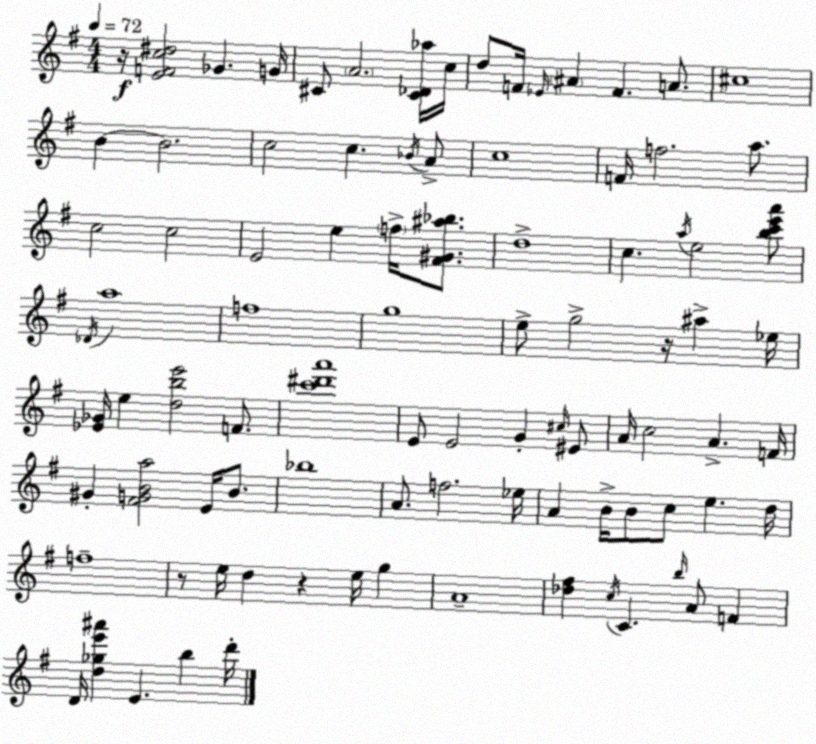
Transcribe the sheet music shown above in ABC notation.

X:1
T:
M:4/4
L:1/8
Q:1/4=72
K:G
!f!z/2 [E=Fc^d]4 _G3 =G/2 | ^C A6 [^C_D_a]/2 =c/2 | d =F/2 {_E/2} ^A2 =F3 =A3/2 | ^c8 |
B2- B6 | c4 c3 {/_B/2} !accent!A | c8 | =F/2 =f6 a3/2 |
c4 c4 | E4 e2 !accent!=f/2 [^F^G^a_b]3/2 | !accent!d8 | c3 {/a/2} e4 [bc'e'a'] |
{/_D/2} a8 | =f8 | g8 | !accent!e !accent!g4 z/2 !accent!^a2 _e/2 |
[_E_G]/2 =e2 [db=e']4 =F3/2 | [c'^d'a']8 | E E4 .G2 {^c/2} ^E | A/2 c4 !accent!A3 =F/2 |
.^G2 [F=GBa]4 E/2 B3/2 | _b8 | A3/2 =f6 _e/2 | A2 !accent!B/2 B c e3 d/2 |
!tenuto!=f8 | z e/2 d2 z2 e/2 g2 | !tenuto!A8 | [_df]2 {/c/2} C3 {b/2} A =F2 |
D/2 [d_ge'^a']2 E3 b2 .d'/2 |]